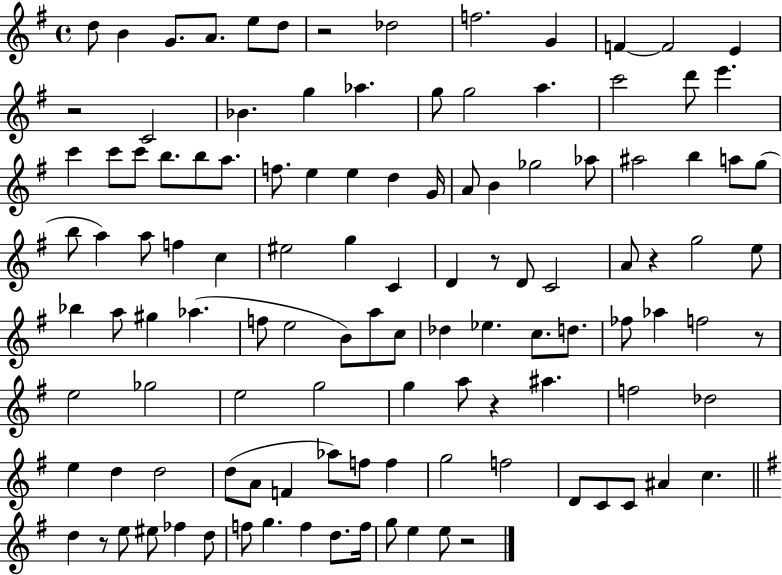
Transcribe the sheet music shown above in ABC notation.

X:1
T:
M:C
L:1/8
K:G
d B2 G3/2 A3/2 e d | z4 _d4 | =f6 G2 | =F2- =F4 E2 |
z4 C4 | _B3 g2 _a3 | g g4 a3 | c'4 d' e'3 |
c'2 c' c' b3/2 b a3/2 | =f3/2 e2 e2 d2 G/2 | A B2 _g4 _a | ^a4 b2 =a (g |
b a2) a =f2 c2 | ^e4 g2 C2 | D2 z D C4 | A z2 g4 e |
_b2 a ^g2 (_a3 | =f e4 B) a c | _d2 _e3 c3/2 =d3/2 | _f _a2 =f4 z |
e4 _g4 | e4 g4 | g2 a z2 ^a3 | =f4 _d4 |
e2 d2 d4 | (d A =F2 _a) =f =f2 | g4 =f4 | D C C ^A2 c3 ||
K:G
d2 z e ^e _f2 d | =f g3 =f2 d3/2 =f/2 | g e2 e z4 |]